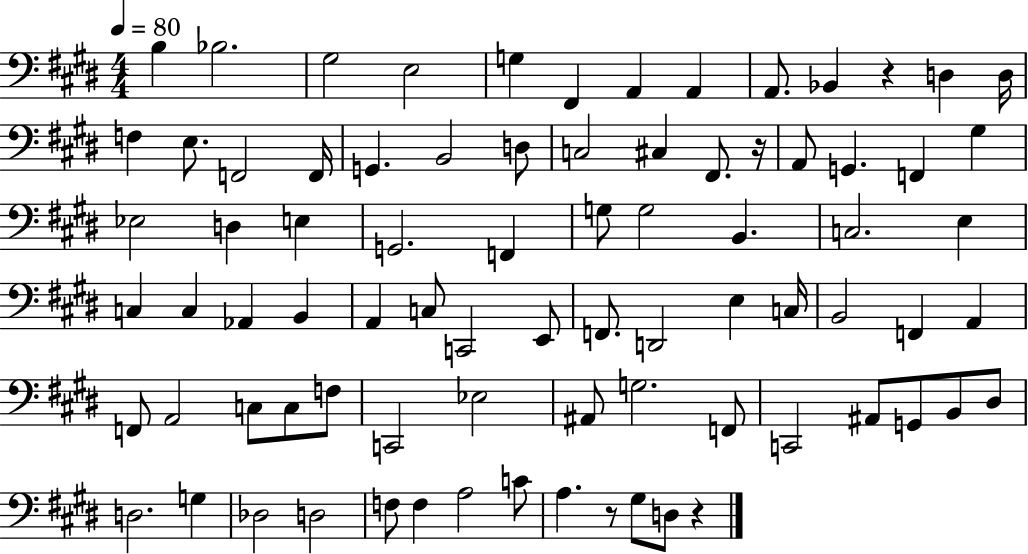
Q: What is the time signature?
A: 4/4